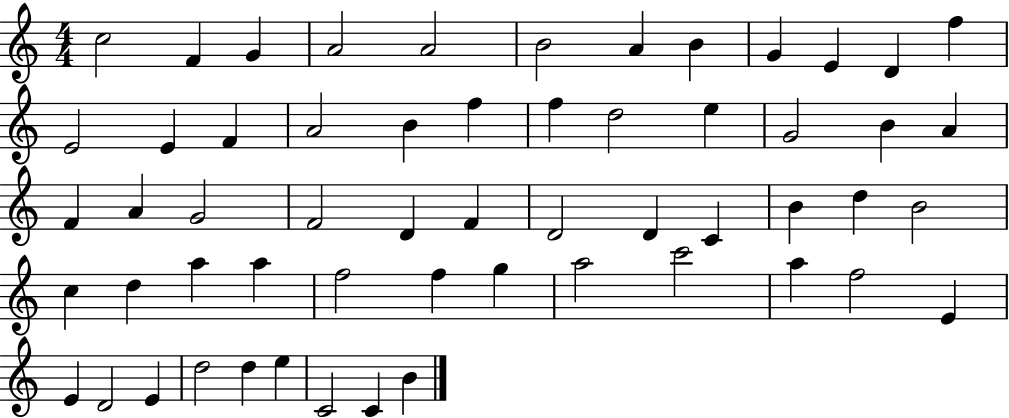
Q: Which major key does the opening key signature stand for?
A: C major